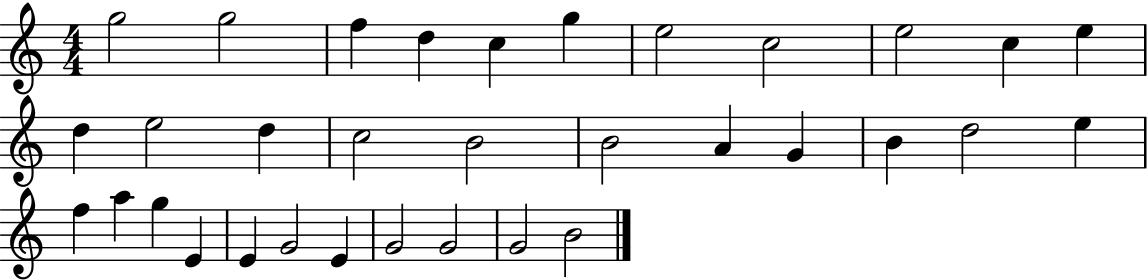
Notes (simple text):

G5/h G5/h F5/q D5/q C5/q G5/q E5/h C5/h E5/h C5/q E5/q D5/q E5/h D5/q C5/h B4/h B4/h A4/q G4/q B4/q D5/h E5/q F5/q A5/q G5/q E4/q E4/q G4/h E4/q G4/h G4/h G4/h B4/h